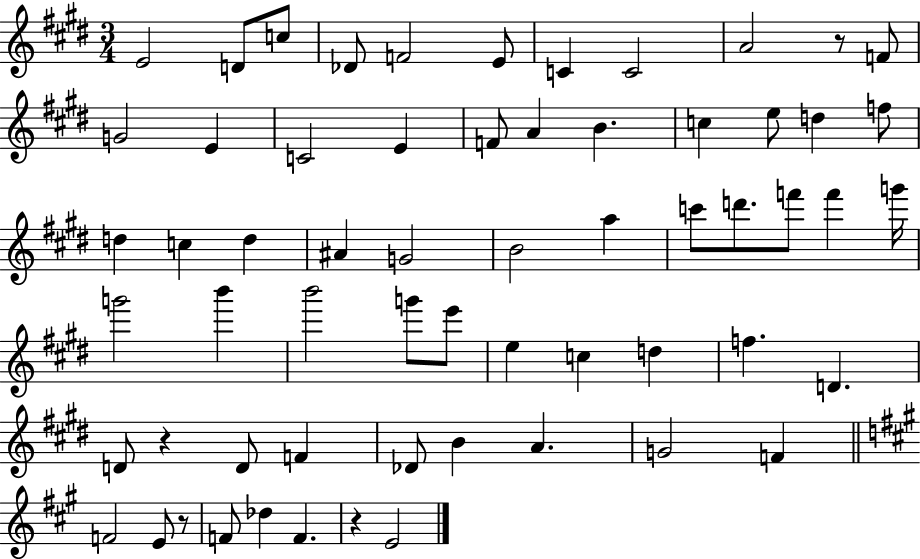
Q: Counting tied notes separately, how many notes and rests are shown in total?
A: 61